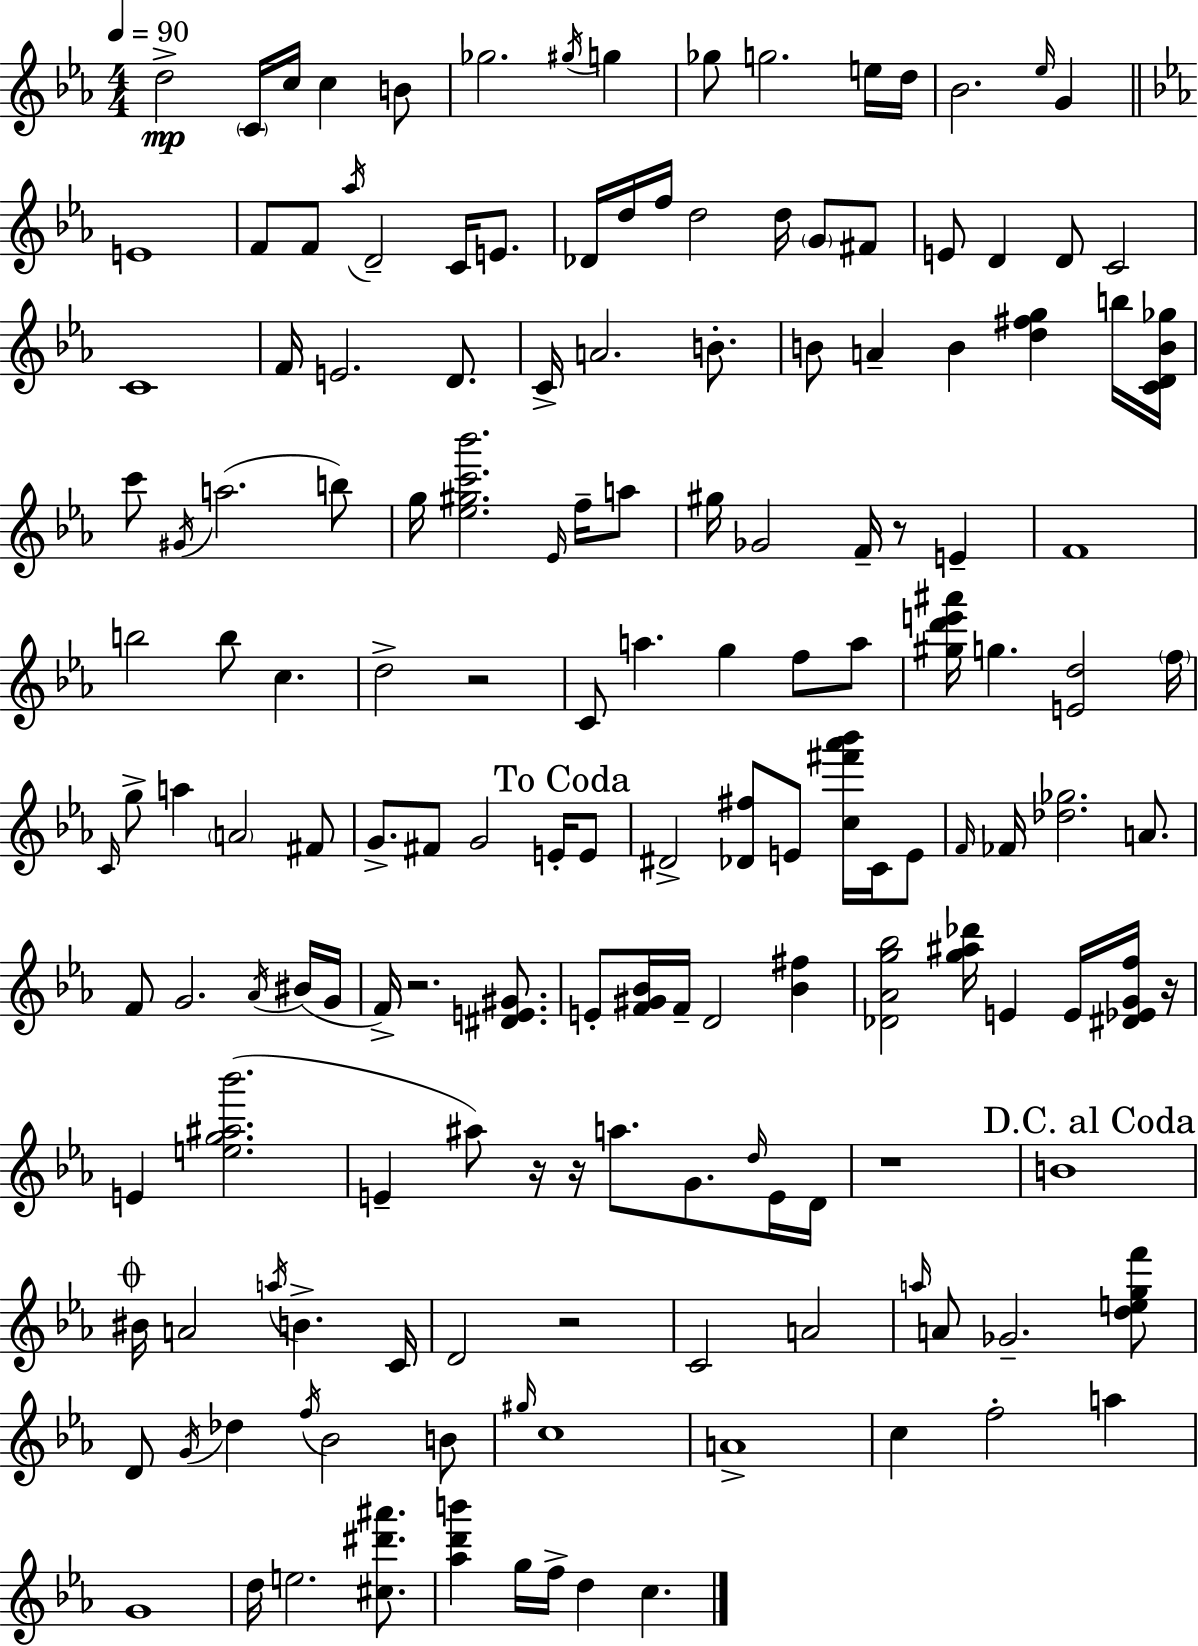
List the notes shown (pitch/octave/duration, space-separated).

D5/h C4/s C5/s C5/q B4/e Gb5/h. {G#5/s} G5/q Gb5/e G5/h. E5/s D5/s Bb4/h. {Eb5/s} G4/q E4/w F4/e F4/e {Ab5/s} D4/h C4/s E4/e. Db4/s D5/s F5/s D5/h D5/s G4/e F#4/e E4/e D4/q D4/e C4/h C4/w F4/s E4/h. D4/e. C4/s A4/h. B4/e. B4/e A4/q B4/q [D5,F#5,G5]/q B5/s [C4,D4,B4,Gb5]/s C6/e {G#4/s} A5/h. B5/e G5/s [Eb5,G#5,C6,Bb6]/h. {Eb4/s} F5/s A5/e G#5/s Gb4/h F4/s R/e E4/q F4/w B5/h B5/e C5/q. D5/h R/h C4/e A5/q. G5/q F5/e A5/e [G#5,D6,E6,A#6]/s G5/q. [E4,D5]/h F5/s {C4/s} G5/e A5/q A4/h F#4/e G4/e. F#4/e G4/h E4/s E4/e D#4/h [Db4,F#5]/e E4/e [C5,F#6,Ab6,Bb6]/s C4/s E4/e {F4/s} Fb4/s [Db5,Gb5]/h. A4/e. F4/e G4/h. {Ab4/s} B#4/s G4/s F4/s R/h. [D#4,E4,G#4]/e. E4/e [F4,G#4,Bb4]/s F4/s D4/h [Bb4,F#5]/q [Db4,Ab4,G5,Bb5]/h [G5,A#5,Db6]/s E4/q E4/s [D#4,Eb4,G4,F5]/s R/s E4/q [E5,G5,A#5,Bb6]/h. E4/q A#5/e R/s R/s A5/e. G4/e. {D5/s} E4/s D4/s R/w B4/w B#4/s A4/h {A5/s} B4/q. C4/s D4/h R/h C4/h A4/h {A5/s} A4/e Gb4/h. [D5,E5,G5,F6]/e D4/e {G4/s} Db5/q {F5/s} Bb4/h B4/e {G#5/s} C5/w A4/w C5/q F5/h A5/q G4/w D5/s E5/h. [C#5,D#6,A#6]/e. [Ab5,D6,B6]/q G5/s F5/s D5/q C5/q.